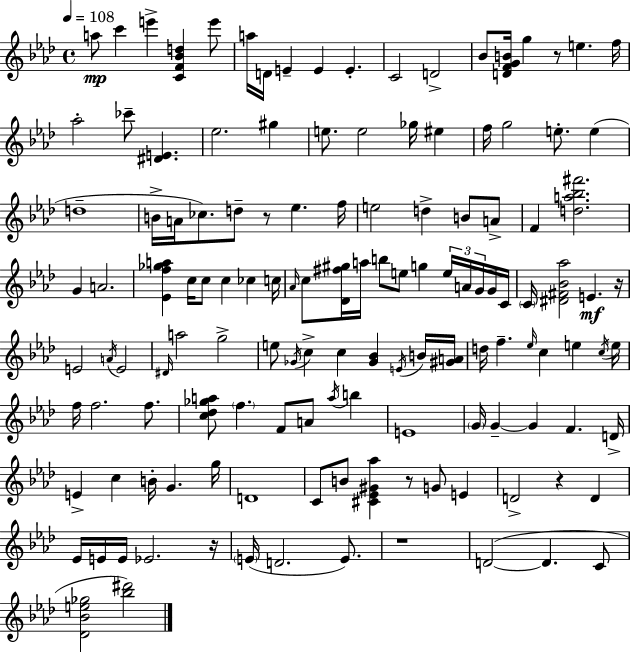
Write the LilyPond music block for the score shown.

{
  \clef treble
  \time 4/4
  \defaultTimeSignature
  \key aes \major
  \tempo 4 = 108
  a''8\mp c'''4 e'''4-> <c' f' bes' d''>4 e'''8 | a''16 d'16 e'4-- e'4 e'4.-. | c'2 d'2-> | bes'8 <d' f' g' b'>16 g''4 r8 e''4. f''16 | \break aes''2-. ces'''8-- <dis' e'>4. | ees''2. gis''4 | e''8. e''2 ges''16 eis''4 | f''16 g''2 e''8.-. e''4( | \break d''1-- | b'16-> a'16 ces''8.) d''8-- r8 ees''4. f''16 | e''2 d''4-> b'8 a'8-> | f'4 <d'' a'' bes'' fis'''>2. | \break g'4 a'2. | <ees' f'' ges'' a''>4 c''16 c''8 c''4 ces''4 c''16 | \grace { aes'16 } c''8 <des' fis'' gis''>16 a''16 b''8 e''8 g''4 \tuplet 3/2 { e''16 a'16 g'16 } g'16 c'16 | \parenthesize c'16 <dis' fis' bes' aes''>2 e'4.\mf r16 | \break e'2 \acciaccatura { a'16 } e'2 | \grace { dis'16 } a''2 g''2-> | e''8 \acciaccatura { ges'16 } c''4-> c''4 <ges' bes'>4 \acciaccatura { e'16 } b'16 <gis' a'>16 | d''16 f''4.-- \grace { ees''16 } c''4 e''4 \acciaccatura { c''16 } e''16 | \break f''16 f''2. f''8. | <c'' des'' ges'' a''>8 \parenthesize f''4. f'8 a'8 \acciaccatura { a''16 } b''4 | e'1 | \parenthesize g'16 g'4--~ g'4 f'4. d'16-> | \break e'4-> c''4 b'16-. g'4. g''16 | d'1 | c'8 b'8 <cis' ees' gis' aes''>4 r8 g'8 e'4 | d'2-> r4 d'4 | \break ees'16 e'16 e'16 ees'2. r16 | \parenthesize e'16( d'2. e'8.) | r1 | d'2~( d'4. c'8 | \break <des' bes' e'' ges''>2 <bes'' dis'''>2) | \bar "|."
}